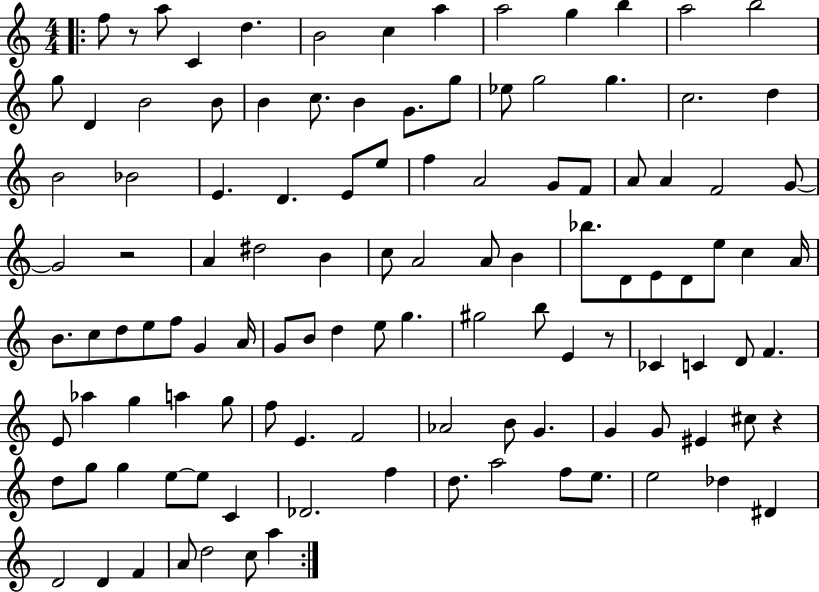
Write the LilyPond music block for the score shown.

{
  \clef treble
  \numericTimeSignature
  \time 4/4
  \key c \major
  \repeat volta 2 { \bar ".|:" f''8 r8 a''8 c'4 d''4. | b'2 c''4 a''4 | a''2 g''4 b''4 | a''2 b''2 | \break g''8 d'4 b'2 b'8 | b'4 c''8. b'4 g'8. g''8 | ees''8 g''2 g''4. | c''2. d''4 | \break b'2 bes'2 | e'4. d'4. e'8 e''8 | f''4 a'2 g'8 f'8 | a'8 a'4 f'2 g'8~ | \break g'2 r2 | a'4 dis''2 b'4 | c''8 a'2 a'8 b'4 | bes''8. d'8 e'8 d'8 e''8 c''4 a'16 | \break b'8. c''8 d''8 e''8 f''8 g'4 a'16 | g'8 b'8 d''4 e''8 g''4. | gis''2 b''8 e'4 r8 | ces'4 c'4 d'8 f'4. | \break e'8 aes''4 g''4 a''4 g''8 | f''8 e'4. f'2 | aes'2 b'8 g'4. | g'4 g'8 eis'4 cis''8 r4 | \break d''8 g''8 g''4 e''8~ e''8 c'4 | des'2. f''4 | d''8. a''2 f''8 e''8. | e''2 des''4 dis'4 | \break d'2 d'4 f'4 | a'8 d''2 c''8 a''4 | }
}